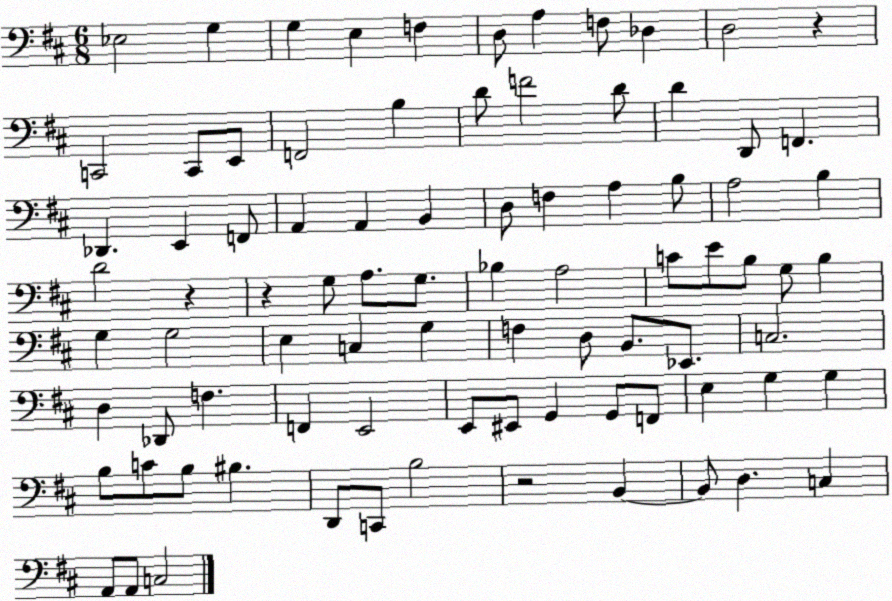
X:1
T:
M:6/8
L:1/8
K:D clef=bass
_E,4 G,2 | G,2 E,2 =F,2 | D, A,2 =F, _D,2 | D,4 z2 |
=C,,4 =C,, E,, | =F,,4 B,2 | D =F4 D | D2 D,, =F,,3 |
_D,,3 E,,2 =F,, | A,,2 A,,2 B,,2 | D, =F,2 A,2 B, | A,4 B,2 |
D4 z2 | z2 G, A,3/2 G,3/2 | _B,2 A,4 | =C E B, G, B,2 |
G,2 G,4 | E,2 =C,2 G,2 | =F,2 D, B,,3/2 _E,,3/2 | =C,6 |
D,2 _D,, =F,3 | =F,,2 E,,4 | E,, ^E,, G,,2 G,, =F,, | E,2 G,2 G,2 |
B, =C B, ^B,3 | D,, =C,, B,4 | z4 B,,2- | B,, D,3 =C,2 |
A,, A,, =C,4 |]